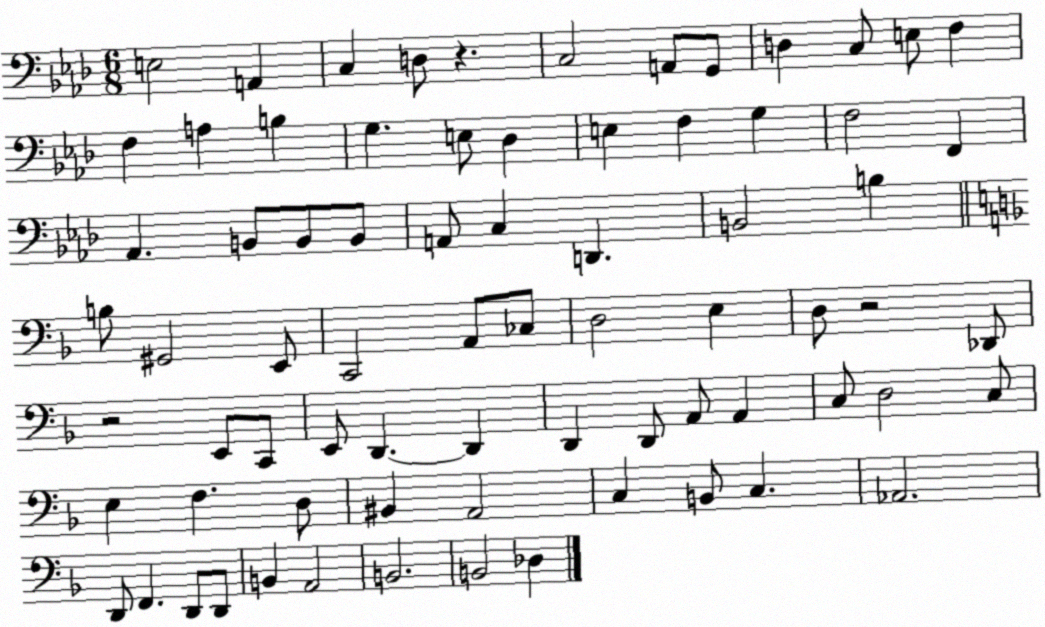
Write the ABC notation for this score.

X:1
T:
M:6/8
L:1/8
K:Ab clef=bass
=E,4 =A,,2 | C,2 =D, z3 | C,4 =A,, G,, | =D,2 C, =E, F,2 |
F,2 =A,2 =B,2 | G,3 =E, D,2 | =E,2 F,2 G,2 | F,4 F,,2 |
A,,3 =B,, =B,, =B,, | =A,, C,2 =D,,3 | =B,,4 =B,2 ||
K:F clef=bass
=B, ^G,,4 E,, | C,,4 A,, _C, | D,4 E,2 | D, z4 _D,, |
z4 E,, C,, | E,, D,,3- D,,2 | D,,2 D,, A,, A,,2 | C, D,4 C, |
E,2 F,3 D, | ^B,,2 A,,4 | C,2 =B,, C,3 | _A,,6 |
D,, F,,3 D,, D,, | =B,,2 A,,4 | =B,,6 | =B,,4 _D,2 |]